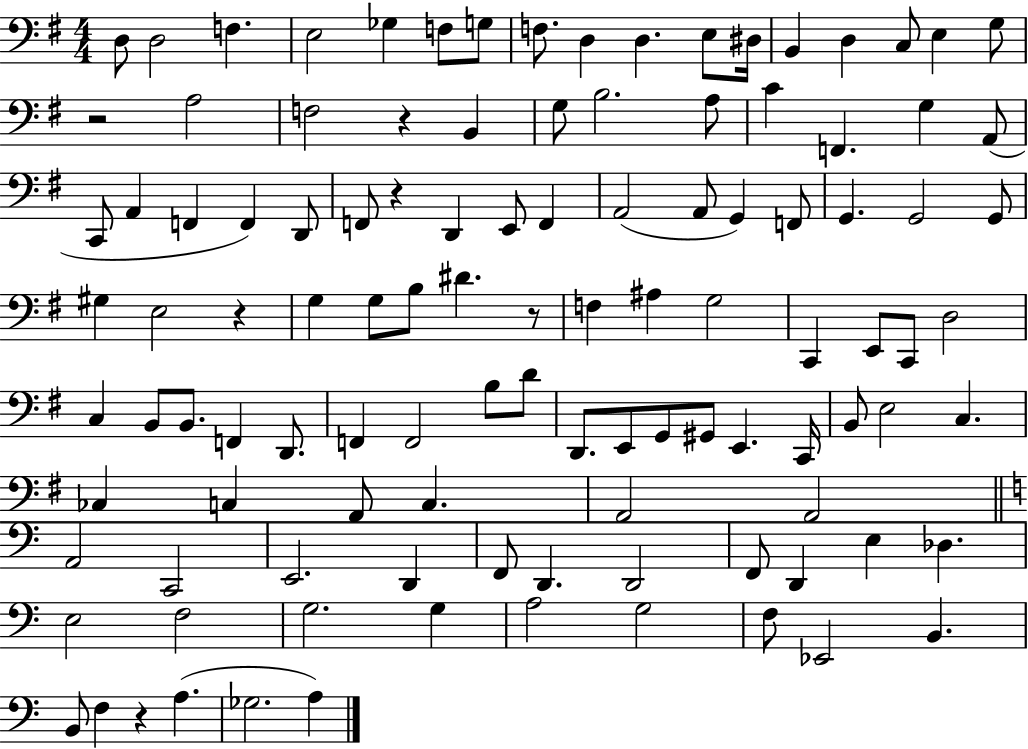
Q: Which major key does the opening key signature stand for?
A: G major